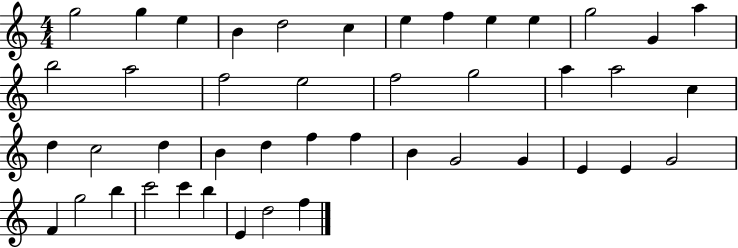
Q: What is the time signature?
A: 4/4